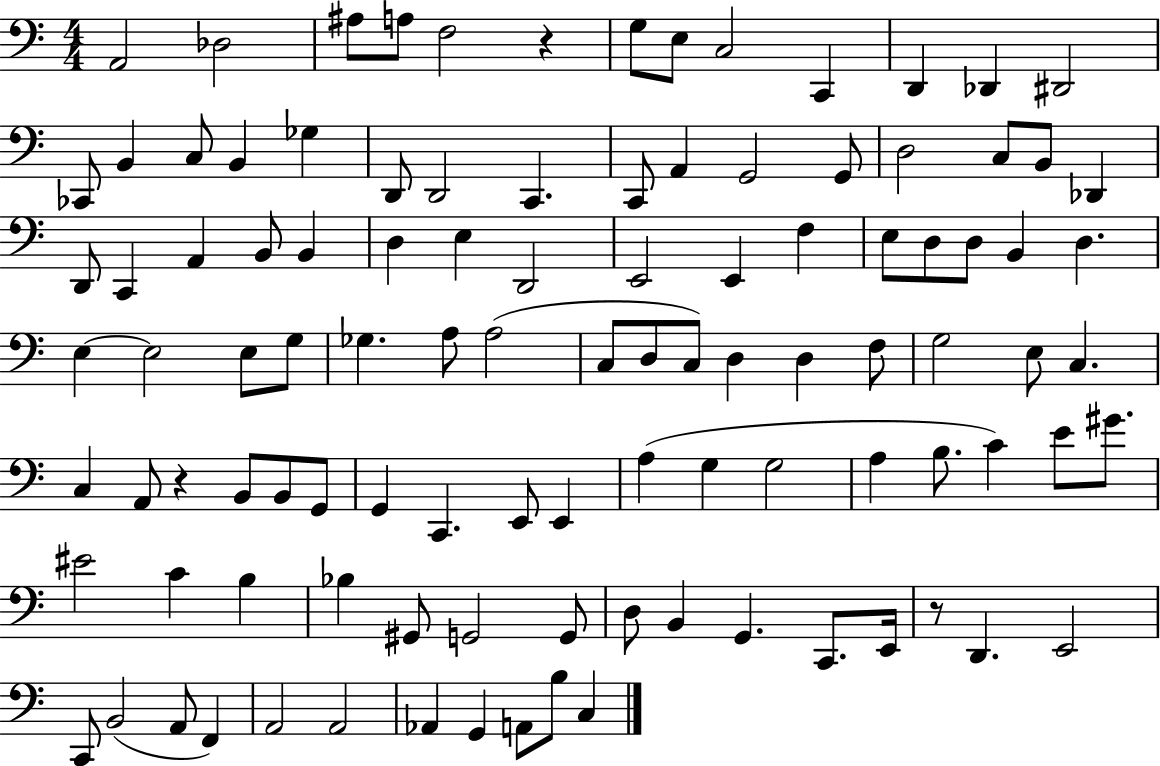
A2/h Db3/h A#3/e A3/e F3/h R/q G3/e E3/e C3/h C2/q D2/q Db2/q D#2/h Cb2/e B2/q C3/e B2/q Gb3/q D2/e D2/h C2/q. C2/e A2/q G2/h G2/e D3/h C3/e B2/e Db2/q D2/e C2/q A2/q B2/e B2/q D3/q E3/q D2/h E2/h E2/q F3/q E3/e D3/e D3/e B2/q D3/q. E3/q E3/h E3/e G3/e Gb3/q. A3/e A3/h C3/e D3/e C3/e D3/q D3/q F3/e G3/h E3/e C3/q. C3/q A2/e R/q B2/e B2/e G2/e G2/q C2/q. E2/e E2/q A3/q G3/q G3/h A3/q B3/e. C4/q E4/e G#4/e. E#4/h C4/q B3/q Bb3/q G#2/e G2/h G2/e D3/e B2/q G2/q. C2/e. E2/s R/e D2/q. E2/h C2/e B2/h A2/e F2/q A2/h A2/h Ab2/q G2/q A2/e B3/e C3/q